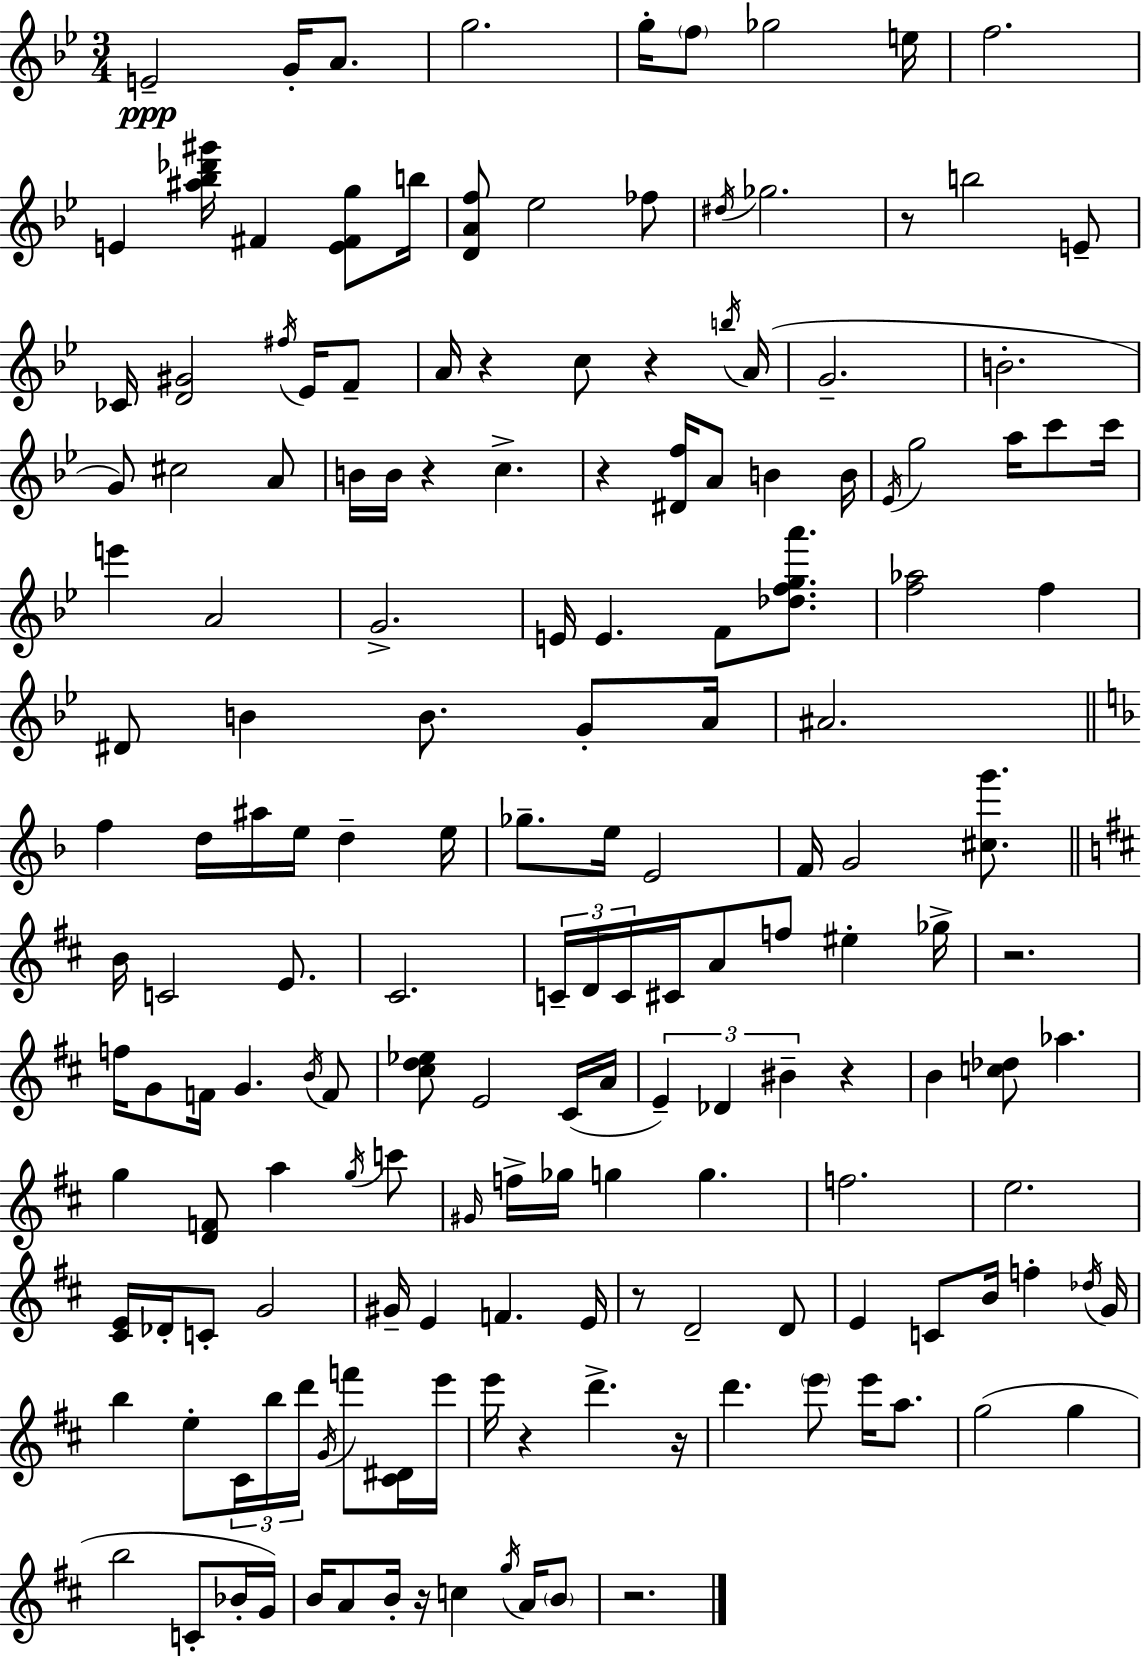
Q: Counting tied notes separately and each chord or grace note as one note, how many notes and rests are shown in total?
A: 170